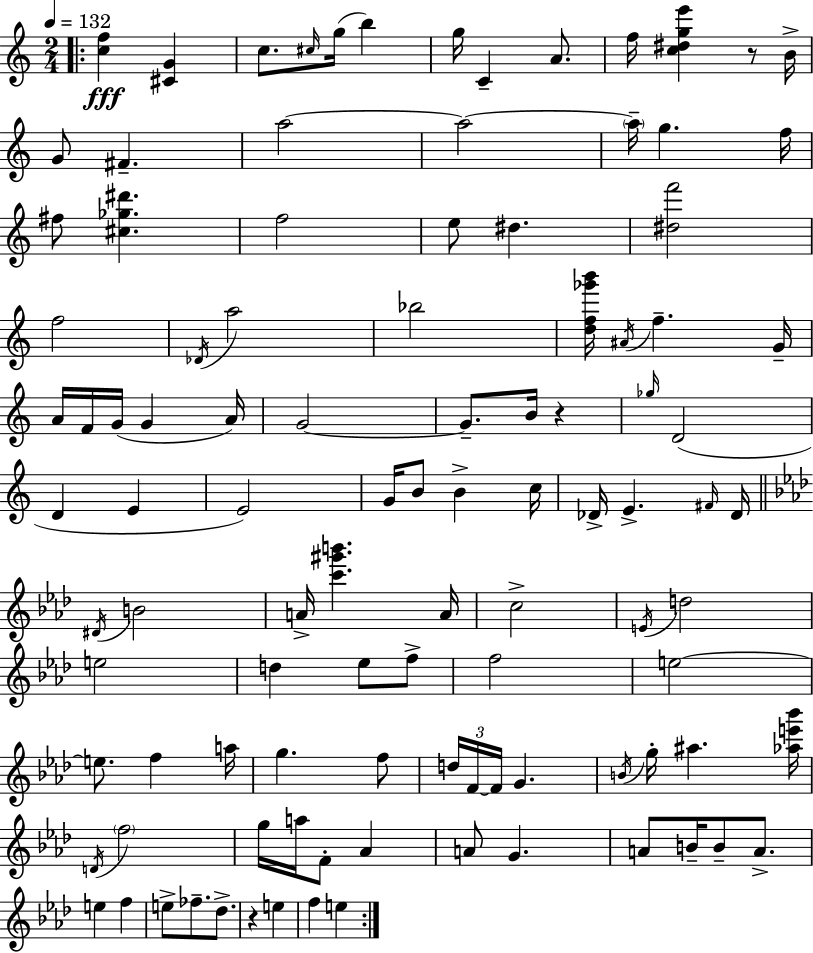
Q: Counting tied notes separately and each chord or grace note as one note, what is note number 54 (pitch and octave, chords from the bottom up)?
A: Db4